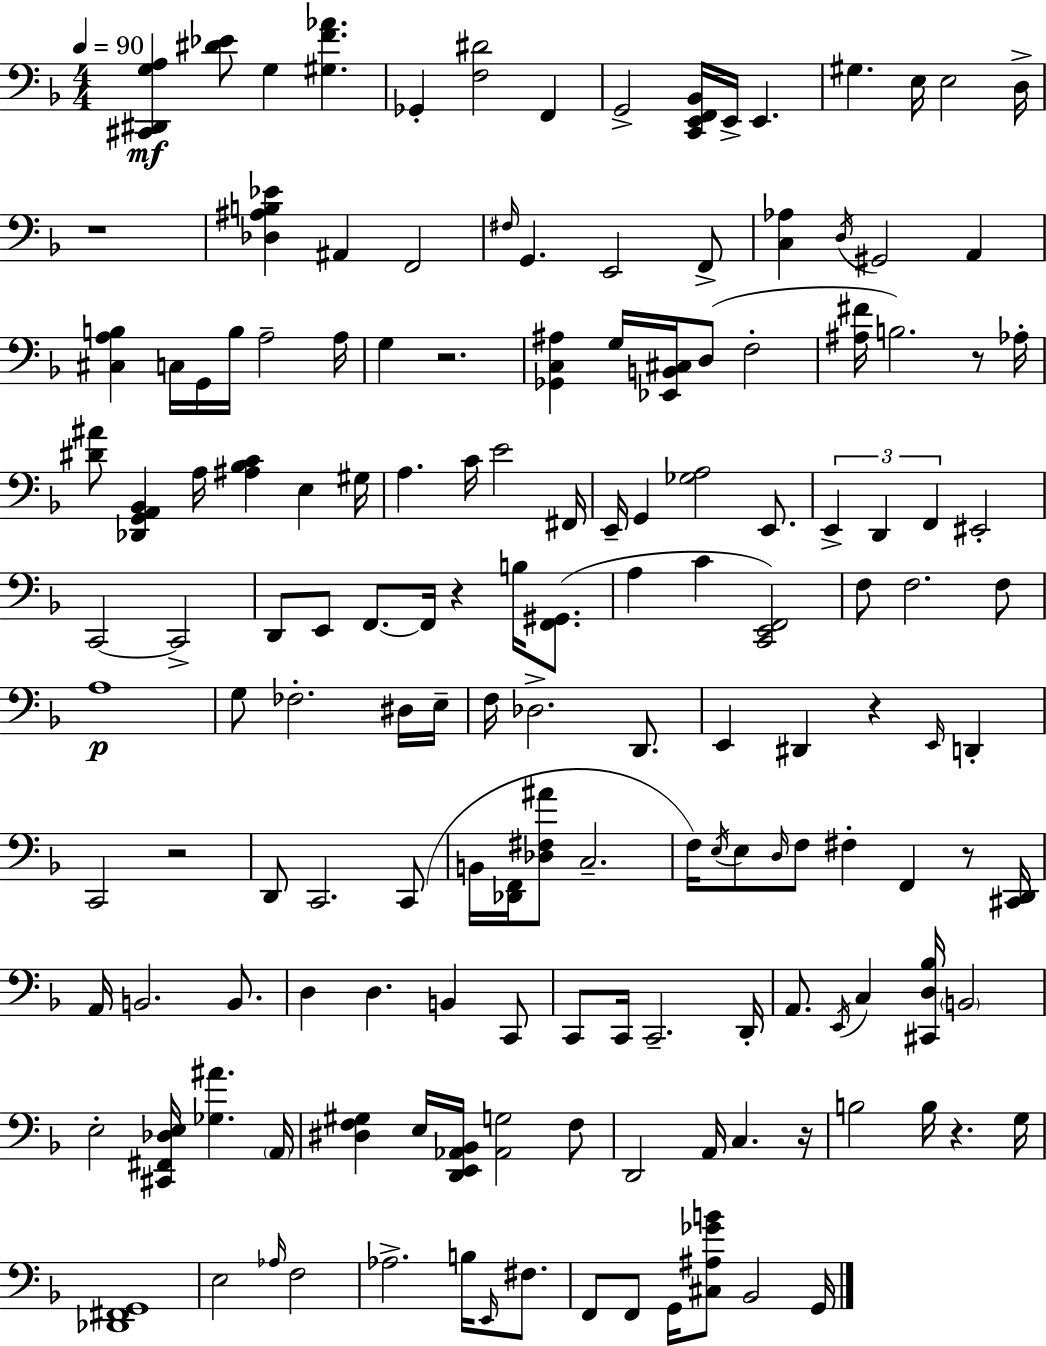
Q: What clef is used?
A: bass